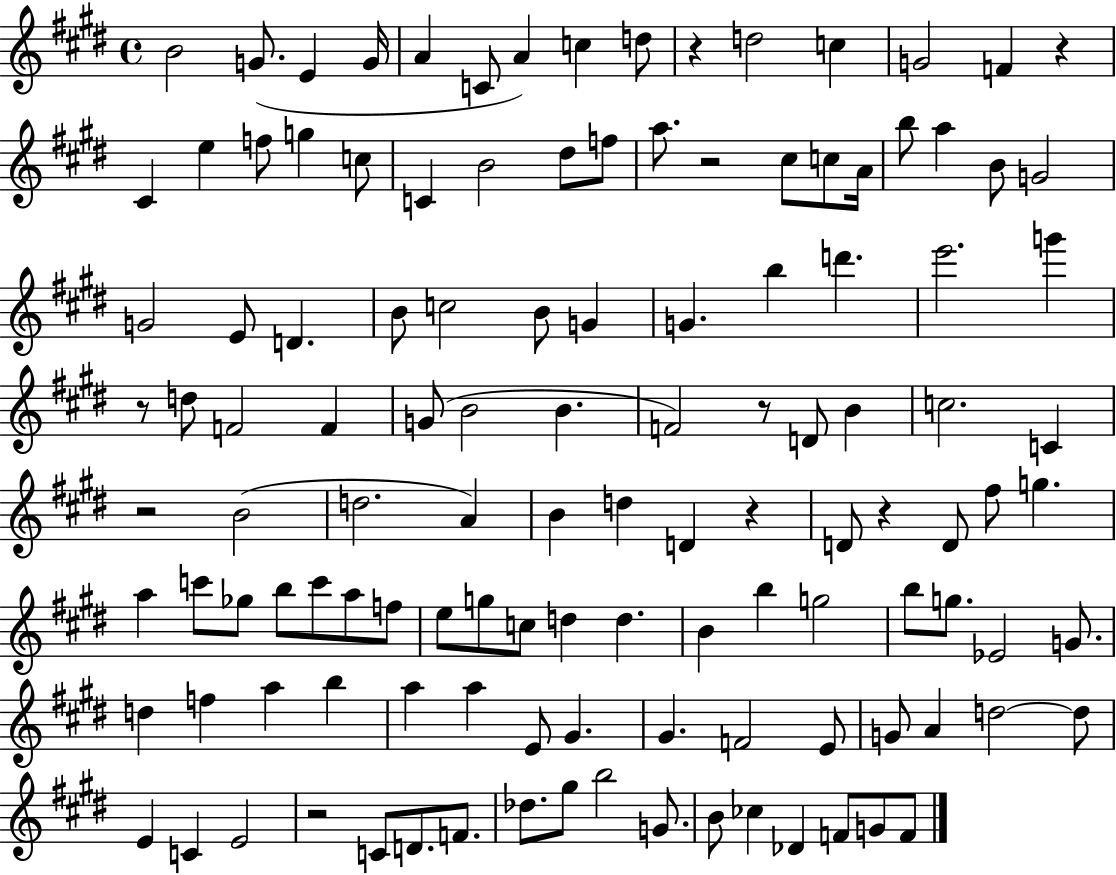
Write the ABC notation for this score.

X:1
T:
M:C
L:1/8
K:E
B4 (=G3/2 E2 =G/2 | A2 =C A2) =c2 =d | z2 =d4 =c2 | =G4 =F2 z2 |
C2 e2 =f =g2 =c | =C2 B4 d =f | a3/2 z4 c =c A/2 | b a2 B =G4 |
=G4 E =D3 | B =c4 B =G2 | =G3 b2 =d'3 | e'6 =g'2 |
z =d =F4 =F2 | (=G B4 B3 | =F4) z =D B2 | =c6 =C2 |
z4 (B4 | =d6 A2) | B2 =d2 =D2 z2 | =D z2 =D f =g3 |
a2 =c' _g b =c' a =f | e =g =c =d2 =d3 | B2 b2 =g4 | b =g3/2 _E4 =G3/2 |
=d2 =f2 a2 b2 | a2 a2 E G3 | G3 =F4 E | =G A2 =d4- =d |
E2 =C2 E4 | z4 =C =D3/2 =F3/2 | _d3/2 g b4 =G3/2 | B _c2 _D2 =F =G =F |]